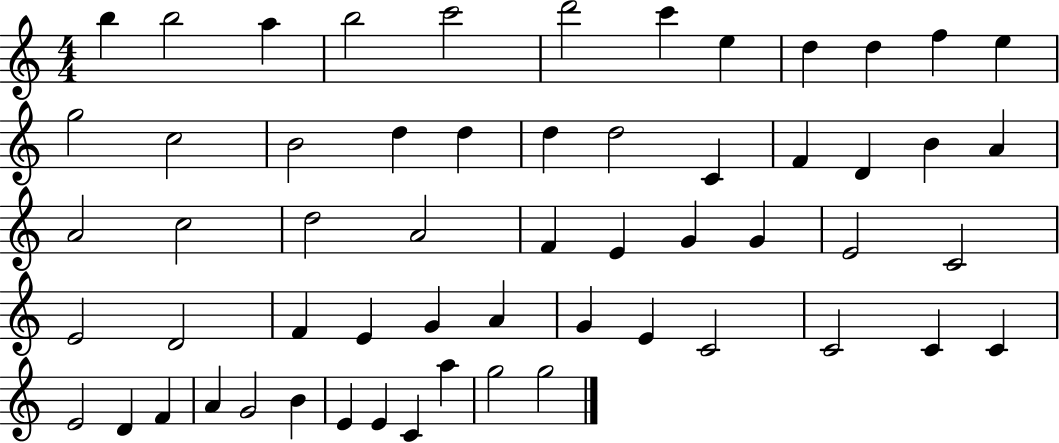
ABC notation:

X:1
T:
M:4/4
L:1/8
K:C
b2 b4 a2 | b4 c'4 | d'4 c'2 e2 | d2 d2 f2 e2 |
g4 c4 | B4 d2 d2 | d2 d4 C2 | F2 D2 B2 A2 |
A4 c4 | d4 A4 | F2 E2 G2 G2 | E4 C4 |
E4 D4 | F2 E2 G2 A2 | G2 E2 C4 | C4 C2 C2 |
E4 D2 F2 | A2 G4 B2 | E2 E2 C2 a2 | g4 g4 |]